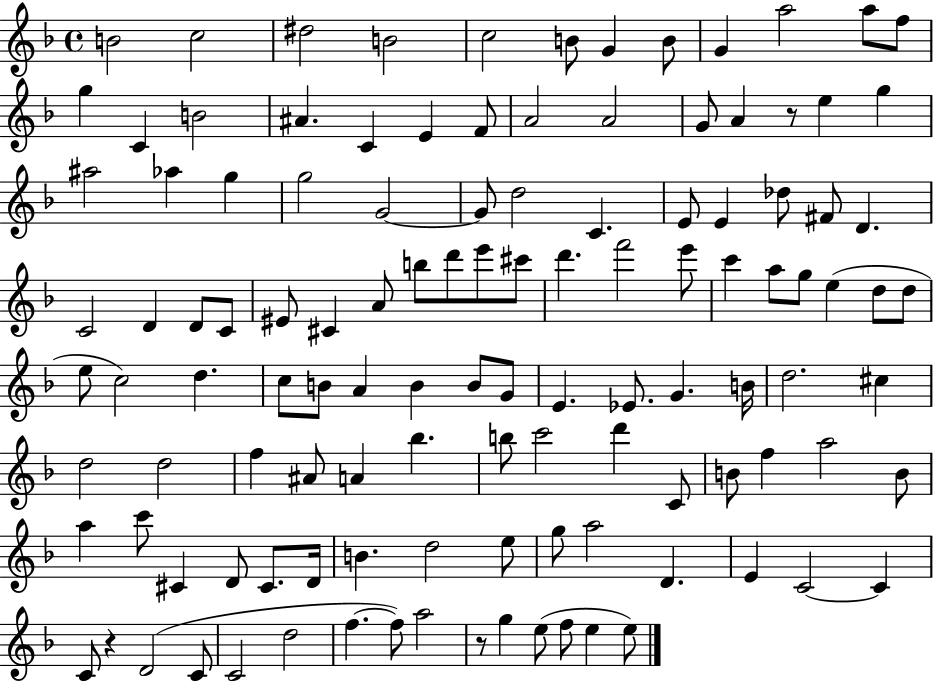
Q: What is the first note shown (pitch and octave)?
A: B4